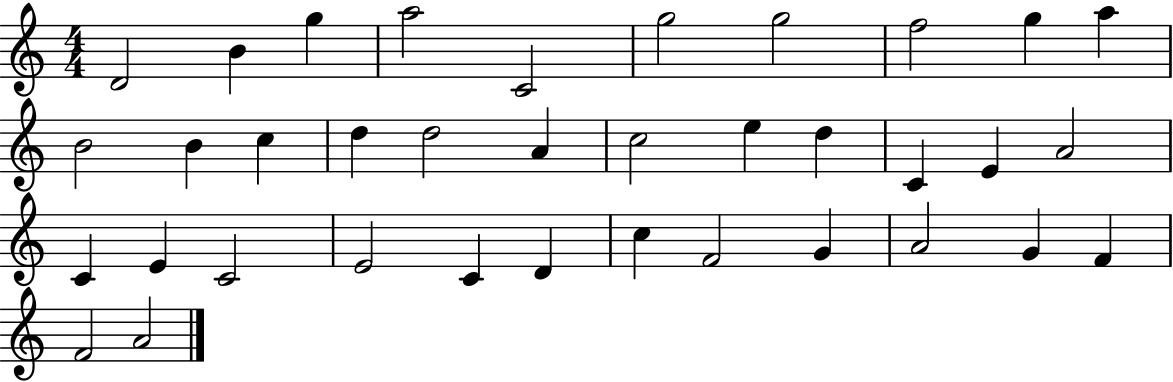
{
  \clef treble
  \numericTimeSignature
  \time 4/4
  \key c \major
  d'2 b'4 g''4 | a''2 c'2 | g''2 g''2 | f''2 g''4 a''4 | \break b'2 b'4 c''4 | d''4 d''2 a'4 | c''2 e''4 d''4 | c'4 e'4 a'2 | \break c'4 e'4 c'2 | e'2 c'4 d'4 | c''4 f'2 g'4 | a'2 g'4 f'4 | \break f'2 a'2 | \bar "|."
}